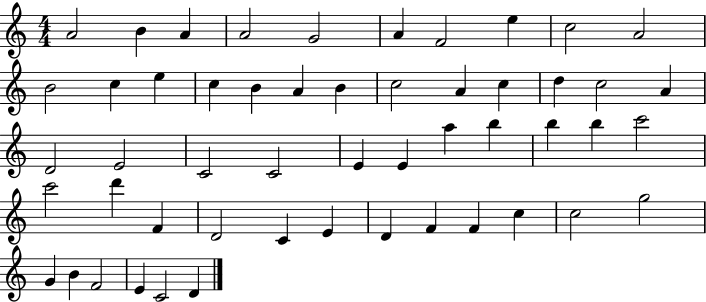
A4/h B4/q A4/q A4/h G4/h A4/q F4/h E5/q C5/h A4/h B4/h C5/q E5/q C5/q B4/q A4/q B4/q C5/h A4/q C5/q D5/q C5/h A4/q D4/h E4/h C4/h C4/h E4/q E4/q A5/q B5/q B5/q B5/q C6/h C6/h D6/q F4/q D4/h C4/q E4/q D4/q F4/q F4/q C5/q C5/h G5/h G4/q B4/q F4/h E4/q C4/h D4/q